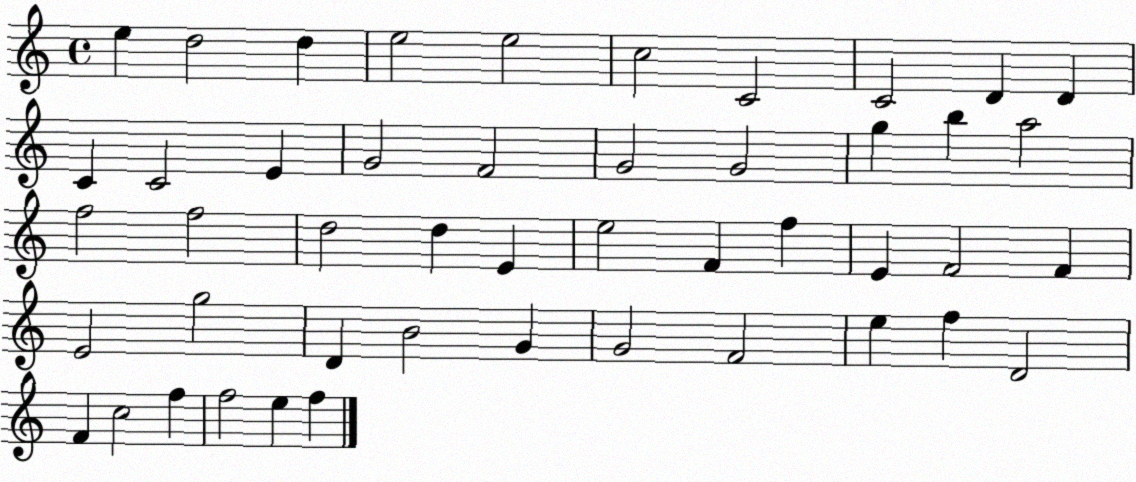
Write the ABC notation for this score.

X:1
T:
M:C
L:1/8
K:C
e2 d4 d2 | e4 e4 | c4 C4 | C4 D2 D2 |
C2 C4 E2 | G4 F4 | G4 G4 | g2 b2 a4 |
f4 f4 | d4 d2 E2 | e4 F2 f2 | E2 F4 F2 |
E4 g4 | D2 B4 G2 | G4 F4 | e2 f2 D4 |
F2 c4 f2 | f4 e2 f2 |]